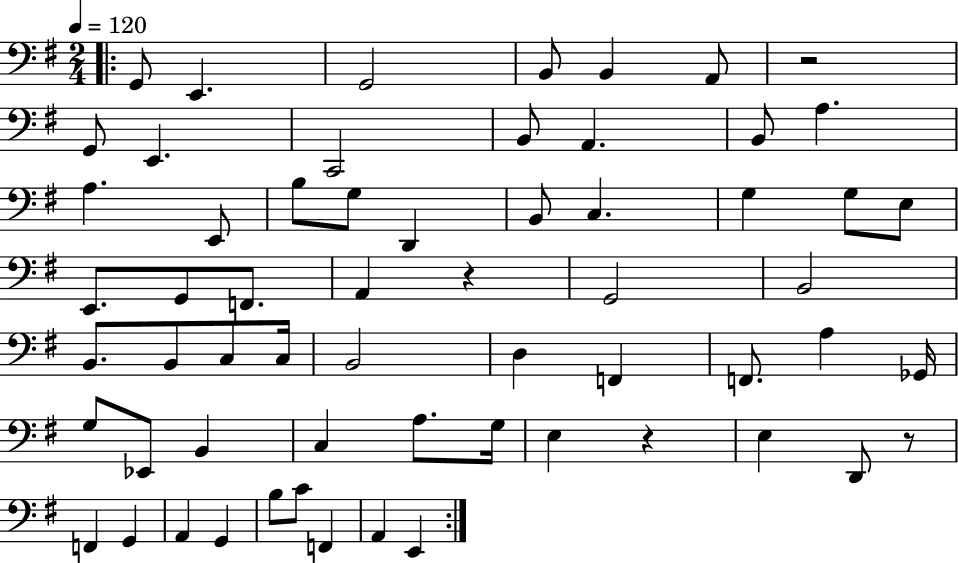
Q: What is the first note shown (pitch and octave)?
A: G2